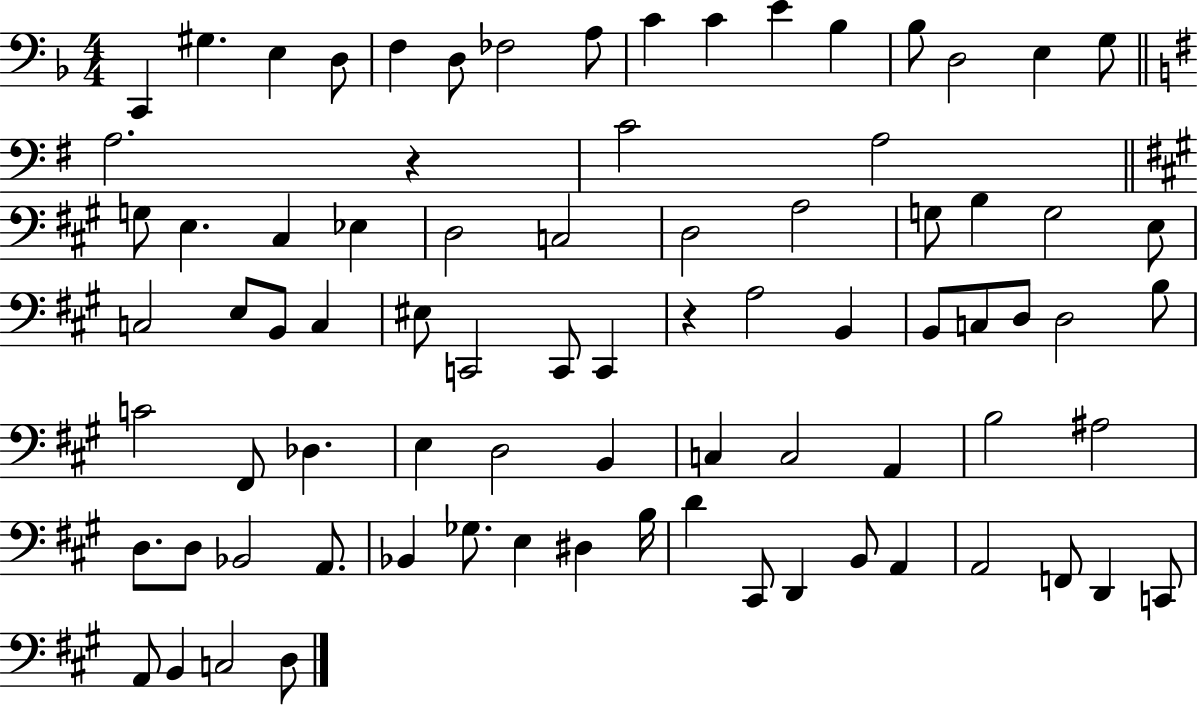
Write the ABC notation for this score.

X:1
T:
M:4/4
L:1/8
K:F clef=bass
C,,2 ^G,3 E,2 D, | F,2 D, _F,4 A, | C2 C2 E2 B,2 | B, D,4 E,2 G, ||
K:G clef=bass
A,6 z2 | C4 A,4 ||
K:A clef=bass
=G, E,3 C,2 _E,2 | D,4 =C,4 | D,4 A,4 | =G, B,2 =G,4 E, |
=C,4 E, B,, =C,2 | ^E, =C,,4 =C,, =C,,2 | z2 A,4 B,,2 | B,, =C, D, D,4 B, |
=C4 F,, _D,3 | E,2 D,4 B,,2 | =C,2 =C,4 A,,2 | B,4 ^A,4 |
D,3/2 D, _B,,4 A,,3/2 | _B,,2 _G,3/2 E,2 ^D,2 =B,/2 | D2 C,, D,,2 B,, A,,2 | A,,4 =F,, D,,2 =C,, |
A,, B,,2 =C,4 D, |]